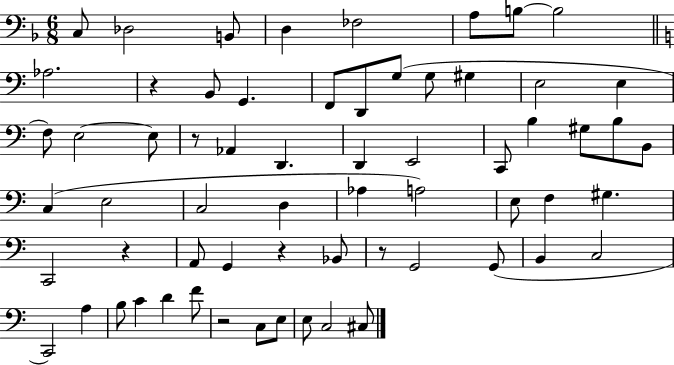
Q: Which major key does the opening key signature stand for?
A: F major